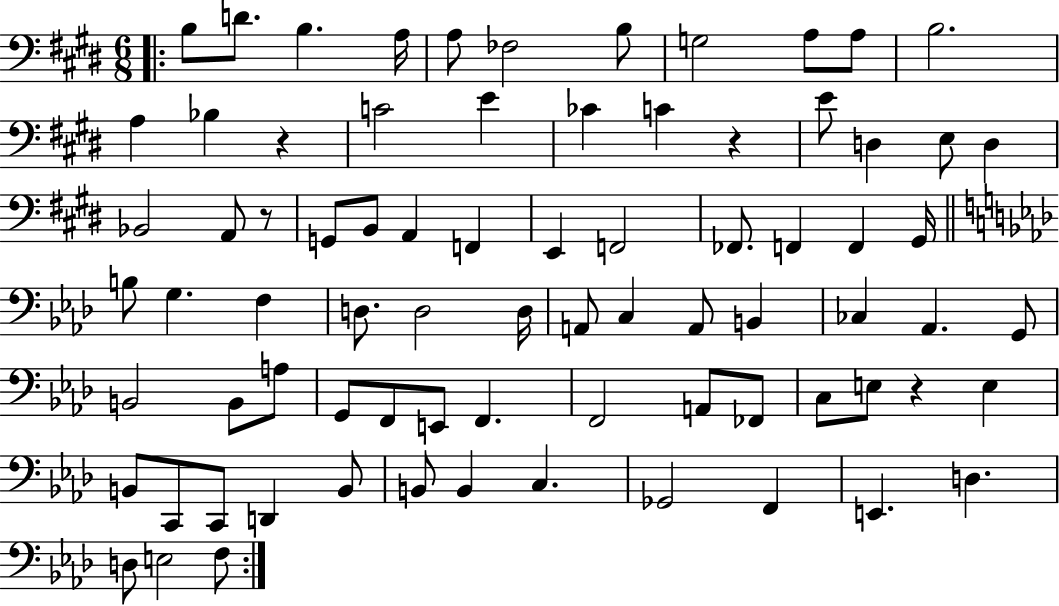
{
  \clef bass
  \numericTimeSignature
  \time 6/8
  \key e \major
  \repeat volta 2 { \bar ".|:" b8 d'8. b4. a16 | a8 fes2 b8 | g2 a8 a8 | b2. | \break a4 bes4 r4 | c'2 e'4 | ces'4 c'4 r4 | e'8 d4 e8 d4 | \break bes,2 a,8 r8 | g,8 b,8 a,4 f,4 | e,4 f,2 | fes,8. f,4 f,4 gis,16 | \break \bar "||" \break \key f \minor b8 g4. f4 | d8. d2 d16 | a,8 c4 a,8 b,4 | ces4 aes,4. g,8 | \break b,2 b,8 a8 | g,8 f,8 e,8 f,4. | f,2 a,8 fes,8 | c8 e8 r4 e4 | \break b,8 c,8 c,8 d,4 b,8 | b,8 b,4 c4. | ges,2 f,4 | e,4. d4. | \break d8 e2 f8 | }
}